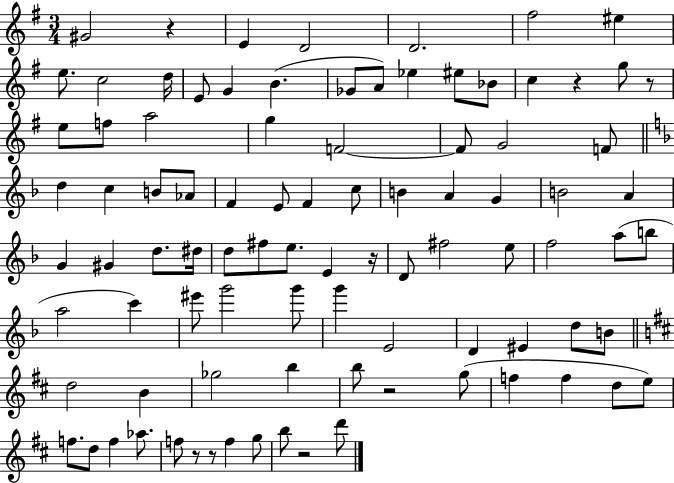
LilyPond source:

{
  \clef treble
  \numericTimeSignature
  \time 3/4
  \key g \major
  gis'2 r4 | e'4 d'2 | d'2. | fis''2 eis''4 | \break e''8. c''2 d''16 | e'8 g'4 b'4.( | ges'8 a'8) ees''4 eis''8 bes'8 | c''4 r4 g''8 r8 | \break e''8 f''8 a''2 | g''4 f'2~ | f'8 g'2 f'8 | \bar "||" \break \key f \major d''4 c''4 b'8 aes'8 | f'4 e'8 f'4 c''8 | b'4 a'4 g'4 | b'2 a'4 | \break g'4 gis'4 d''8. dis''16 | d''8 fis''8 e''8. e'4 r16 | d'8 fis''2 e''8 | f''2 a''8( b''8 | \break a''2 c'''4) | eis'''8 g'''2 g'''8 | g'''4 e'2 | d'4 eis'4 d''8 b'8 | \break \bar "||" \break \key d \major d''2 b'4 | ges''2 b''4 | b''8 r2 g''8( | f''4 f''4 d''8 e''8) | \break f''8. d''8 f''4 aes''8. | f''8 r8 r8 f''4 g''8 | b''8 r2 d'''8 | \bar "|."
}